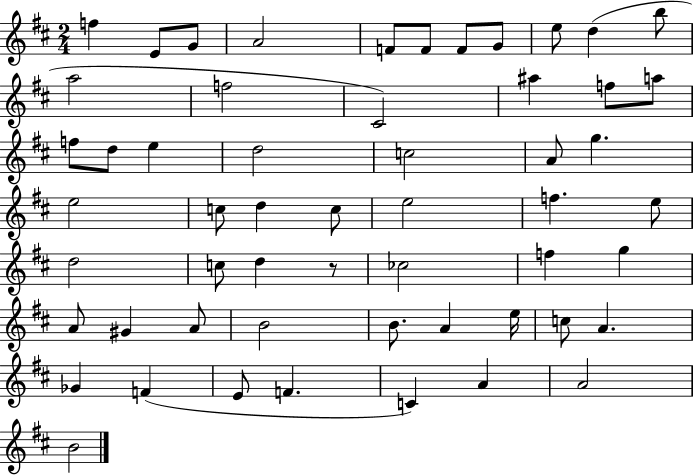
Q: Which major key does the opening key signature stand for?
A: D major